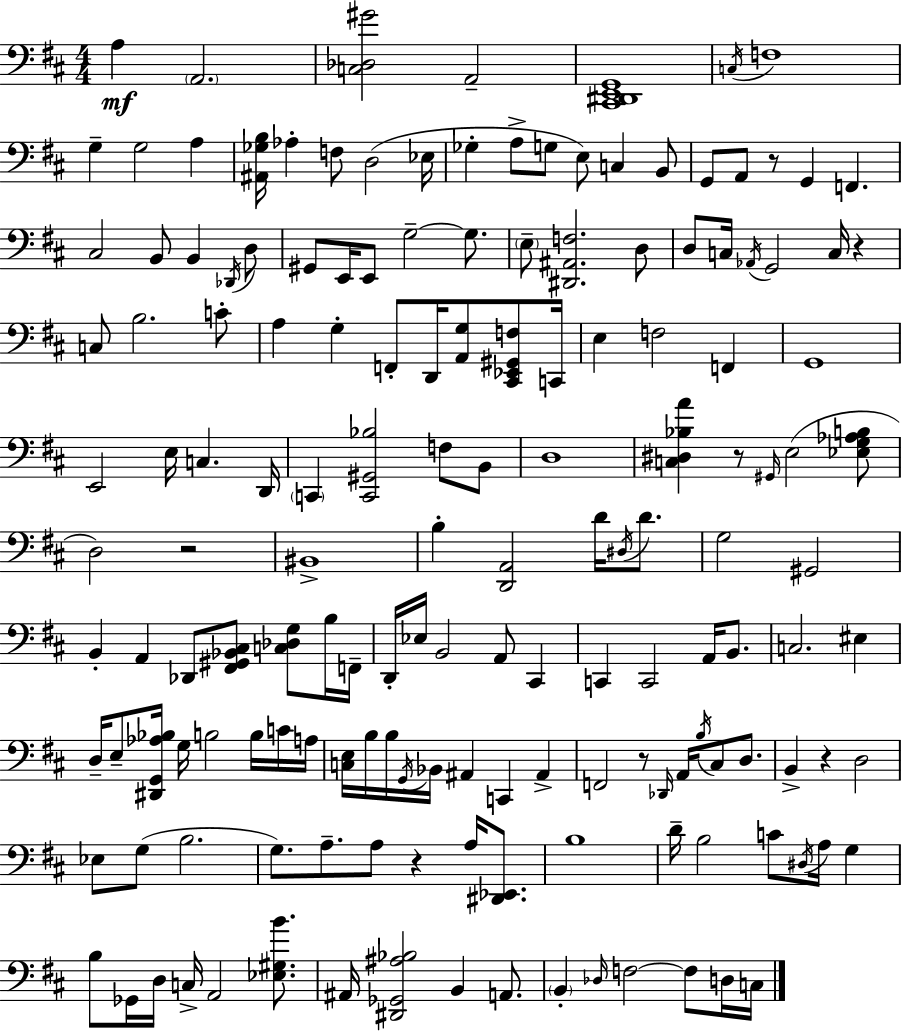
{
  \clef bass
  \numericTimeSignature
  \time 4/4
  \key d \major
  a4\mf \parenthesize a,2. | <c des gis'>2 a,2-- | <cis, dis, e, g,>1 | \acciaccatura { c16 } f1 | \break g4-- g2 a4 | <ais, ges b>16 aes4-. f8 d2( ees16 | ges4-. a8-> g8 e8) c4 b,8 | g,8 a,8 r8 g,4 f,4. | \break cis2 b,8 b,4 \acciaccatura { des,16 } d8 | gis,8 e,16 e,8 g2--~ g8. | \parenthesize e8-- <dis, ais, f>2. d8 | d8 c16 \acciaccatura { aes,16 } g,2 c16 r4 | \break c8 b2. c'8-. | a4 g4-. f,8-. d,16 <a, g>8 <cis, ees, gis, f>8 c,16 | e4 f2 f,4 | g,1 | \break e,2 e16 c4. d,16 | \parenthesize c,4 <c, gis, bes>2 f8 b,8 | d1 | <c dis bes a'>4 r8 \grace { gis,16 }( e2 <ees g aes b>8 | \break d2) r2 | bis,1-> | b4-. <d, a,>2 d'16 \acciaccatura { dis16 } d'8. | g2 gis,2 | \break b,4-. a,4 des,8 <fis, gis, bes, cis>8 <c des g>8 b16 f,16-- | d,16-. ees16 b,2 a,8 cis,4 | c,4 c,2 a,16 b,8. | c2. eis4 | \break d16-- e8-- <dis, g, aes bes>16 g16 b2 b16 c'16 a16 | <c e>16 b16 b16 \acciaccatura { g,16 } bes,16 ais,4 c,4 ais,4-> | f,2 r8 \grace { des,16 } a,16 \acciaccatura { b16 } cis8 d8. | b,4-> r4 d2 | \break ees8 g8( b2. | g8.) a8.-- a8 r4 a16 <dis, ees,>8. | b1 | d'16-- b2 c'8 \acciaccatura { dis16 } a16 g4 | \break b8 ges,16 d16 c16-> a,2 <ees gis b'>8. | ais,16 <dis, ges, ais bes>2 b,4 a,8. | \parenthesize b,4-. \grace { des16 } f2~ f8 d16 c16 | \bar "|."
}